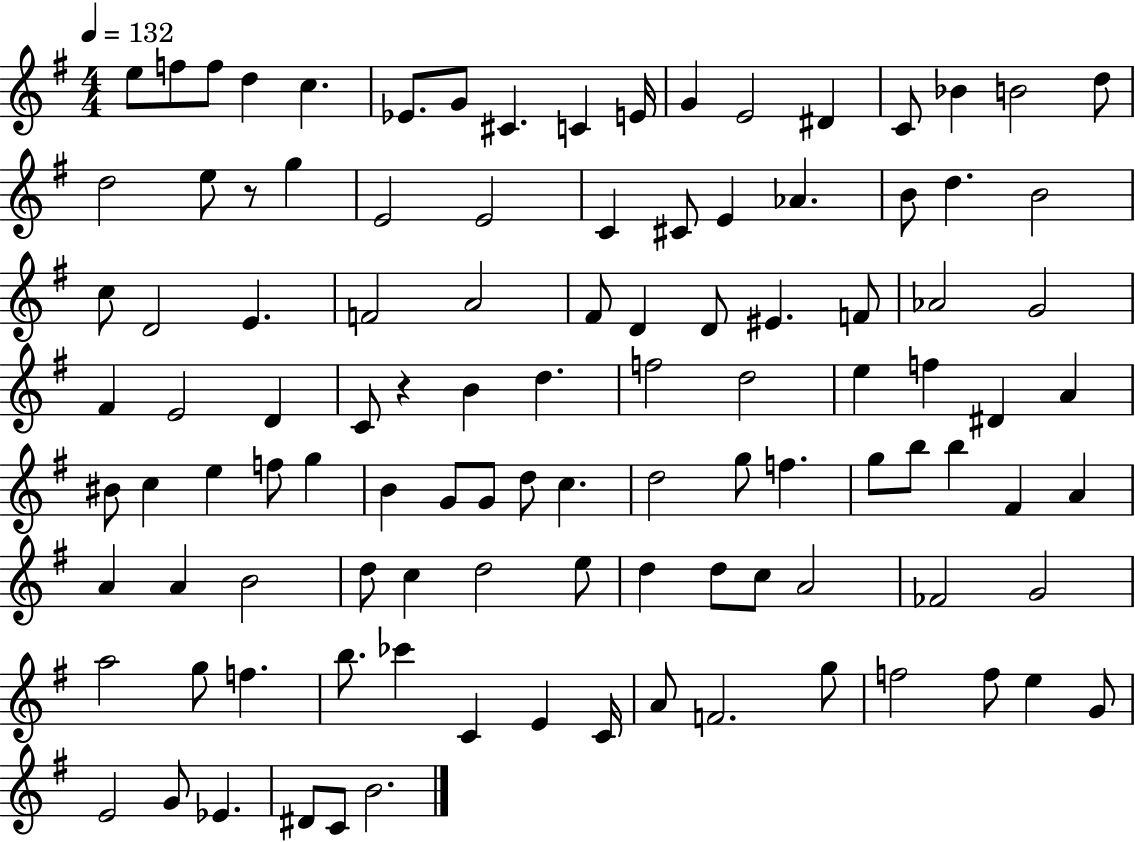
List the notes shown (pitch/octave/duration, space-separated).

E5/e F5/e F5/e D5/q C5/q. Eb4/e. G4/e C#4/q. C4/q E4/s G4/q E4/h D#4/q C4/e Bb4/q B4/h D5/e D5/h E5/e R/e G5/q E4/h E4/h C4/q C#4/e E4/q Ab4/q. B4/e D5/q. B4/h C5/e D4/h E4/q. F4/h A4/h F#4/e D4/q D4/e E#4/q. F4/e Ab4/h G4/h F#4/q E4/h D4/q C4/e R/q B4/q D5/q. F5/h D5/h E5/q F5/q D#4/q A4/q B#4/e C5/q E5/q F5/e G5/q B4/q G4/e G4/e D5/e C5/q. D5/h G5/e F5/q. G5/e B5/e B5/q F#4/q A4/q A4/q A4/q B4/h D5/e C5/q D5/h E5/e D5/q D5/e C5/e A4/h Fb4/h G4/h A5/h G5/e F5/q. B5/e. Cb6/q C4/q E4/q C4/s A4/e F4/h. G5/e F5/h F5/e E5/q G4/e E4/h G4/e Eb4/q. D#4/e C4/e B4/h.